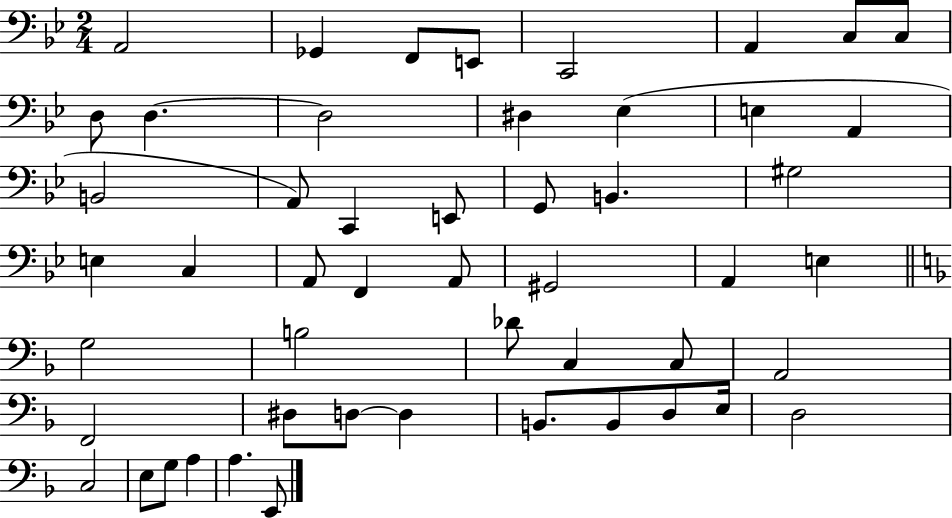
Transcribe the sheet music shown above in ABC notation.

X:1
T:
M:2/4
L:1/8
K:Bb clef=bass
A,,4 | _G,,2 F,, =E,, | C,,4 | A,,2 C, C, |
D, D,3- | D,4 | ^D,2 (E,2 | =E,2 A,,2 |
=B,,4 | A,,) C,,2 =E,, | G,, =B,,3 | ^G,4 |
=E,2 C,2 | A,, F,,2 A,, | ^G,,4 | A,,2 =E,2 ||
K:F clef=bass
G,4 | =B,4 | _D C,2 C, | A,,4 |
F,,4 | ^D, =D,- =D,2 | =B,,3/2 =B,, D, E,/2 | D,4 |
C,4 | E, G, A,2 | A,3 E,, |]